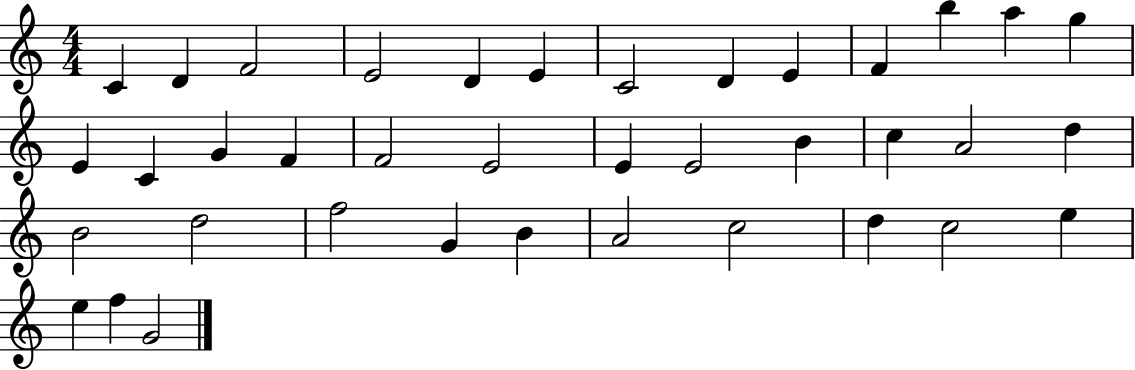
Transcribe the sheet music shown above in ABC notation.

X:1
T:
M:4/4
L:1/8
K:C
C2 D2 F4 | E4 D2 E2 | C4 D2 E2 | F2 b2 a2 g2 |
E2 C2 G2 F2 | F4 E4 | E2 E4 B2 | c2 A4 d2 |
B4 d4 | f4 G2 B2 | A4 c4 | d2 c4 e2 |
e2 f2 G4 |]